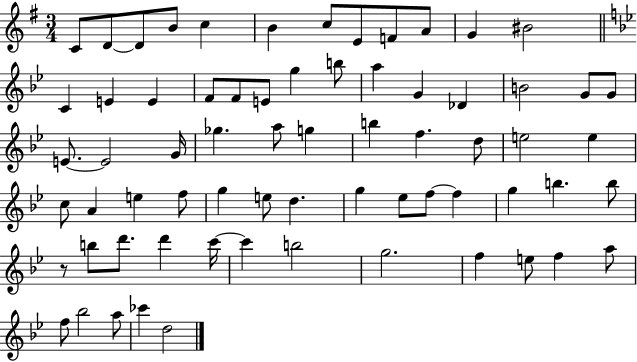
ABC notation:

X:1
T:
M:3/4
L:1/8
K:G
C D- D B c2 | B2 c E =F A | G2 ^B4 ||
K:Bb
C2 =E2 =E2 | F F =E g2 =b | a2 G2 _D2 | =B4 G G |
=E3/2- =E4 G/2 | _g3 a =g2 | =b2 f3 d | =e4 =e2 |
c A2 =e2 f | g2 =e d3 | g2 e f- f2 | g2 =b3 =b |
z =b d'3/2 d'2 c'/2- | c'2 =b4 | g6 | f2 =e f2 a |
f b4 a | _c'2 d4 |]